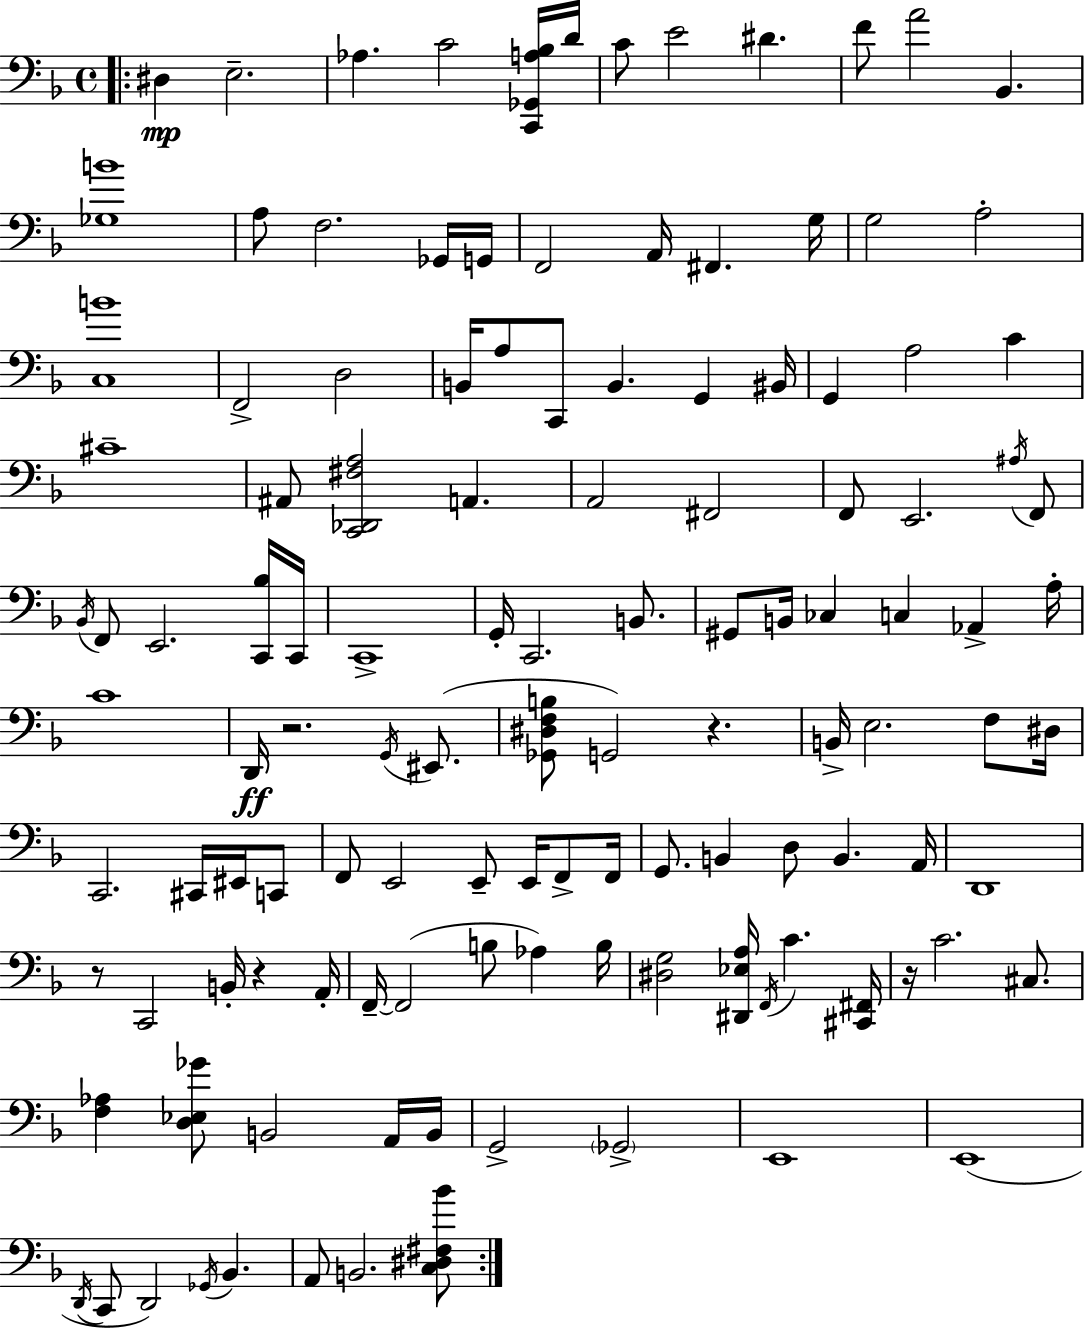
{
  \clef bass
  \time 4/4
  \defaultTimeSignature
  \key d \minor
  \repeat volta 2 { \bar ".|:" dis4\mp e2.-- | aes4. c'2 <c, ges, a bes>16 d'16 | c'8 e'2 dis'4. | f'8 a'2 bes,4. | \break <ges b'>1 | a8 f2. ges,16 g,16 | f,2 a,16 fis,4. g16 | g2 a2-. | \break <c b'>1 | f,2-> d2 | b,16 a8 c,8 b,4. g,4 bis,16 | g,4 a2 c'4 | \break cis'1-- | ais,8 <c, des, fis a>2 a,4. | a,2 fis,2 | f,8 e,2. \acciaccatura { ais16 } f,8 | \break \acciaccatura { bes,16 } f,8 e,2. <c, bes>16 c,16 | c,1-> | g,16-. c,2. b,8. | gis,8 b,16 ces4 c4 aes,4-> a16-. | \break c'1 | d,16\ff r2. \acciaccatura { g,16 } eis,8.( | <ges, dis f b>8 g,2) r4. | b,16-> e2. f8 dis16 | \break c,2. cis,16 eis,16 c,8 | f,8 e,2 e,8-- e,16 f,8-> f,16 | g,8. b,4 d8 b,4. a,16 | d,1 | \break r8 c,2 b,16-. r4 a,16-. | f,16--~ f,2( b8 aes4) b16 | <dis g>2 <dis, ees a>16 \acciaccatura { f,16 } c'4. <cis, fis,>16 | r16 c'2. cis8. | \break <f aes>4 <d ees ges'>8 b,2 a,16 b,16 | g,2-> \parenthesize ges,2-> | e,1 | e,1( | \break \acciaccatura { d,16 } c,8 d,2) \acciaccatura { ges,16 } bes,4. | a,8 b,2. <c dis fis bes'>8 | }
}